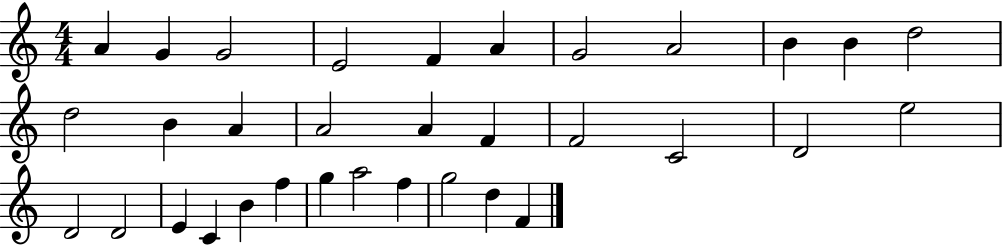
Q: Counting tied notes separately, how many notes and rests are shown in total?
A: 33